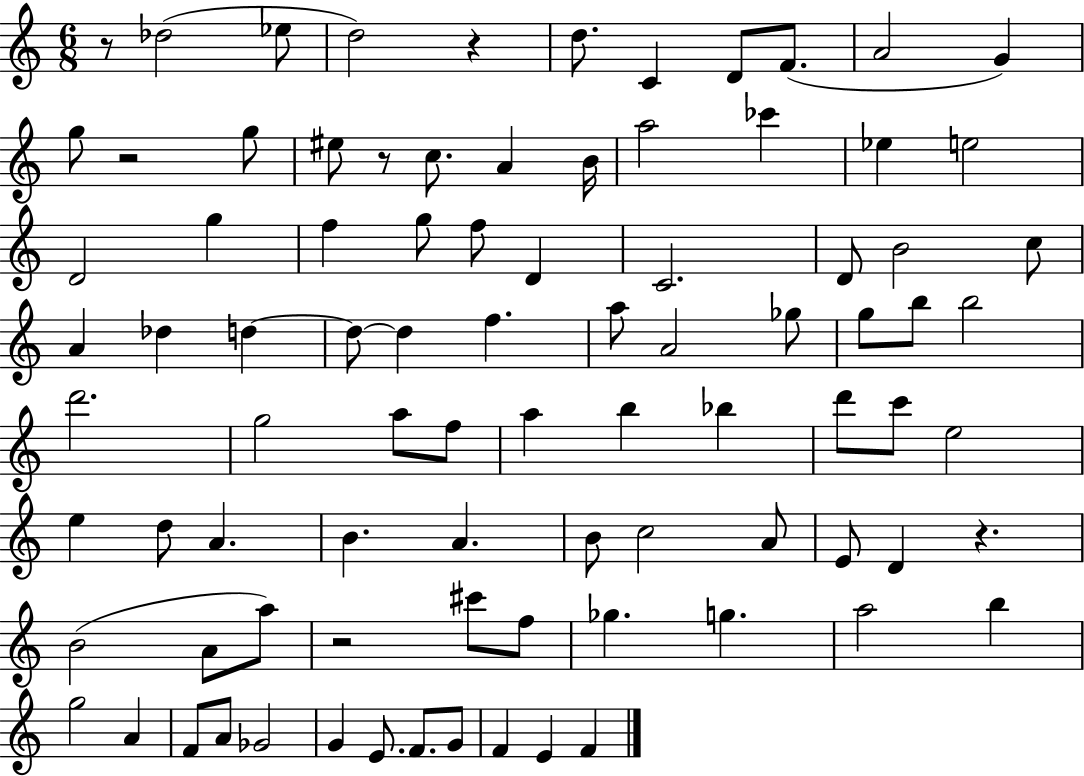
{
  \clef treble
  \numericTimeSignature
  \time 6/8
  \key c \major
  r8 des''2( ees''8 | d''2) r4 | d''8. c'4 d'8 f'8.( | a'2 g'4) | \break g''8 r2 g''8 | eis''8 r8 c''8. a'4 b'16 | a''2 ces'''4 | ees''4 e''2 | \break d'2 g''4 | f''4 g''8 f''8 d'4 | c'2. | d'8 b'2 c''8 | \break a'4 des''4 d''4~ | d''8~ d''4 f''4. | a''8 a'2 ges''8 | g''8 b''8 b''2 | \break d'''2. | g''2 a''8 f''8 | a''4 b''4 bes''4 | d'''8 c'''8 e''2 | \break e''4 d''8 a'4. | b'4. a'4. | b'8 c''2 a'8 | e'8 d'4 r4. | \break b'2( a'8 a''8) | r2 cis'''8 f''8 | ges''4. g''4. | a''2 b''4 | \break g''2 a'4 | f'8 a'8 ges'2 | g'4 e'8. f'8. g'8 | f'4 e'4 f'4 | \break \bar "|."
}